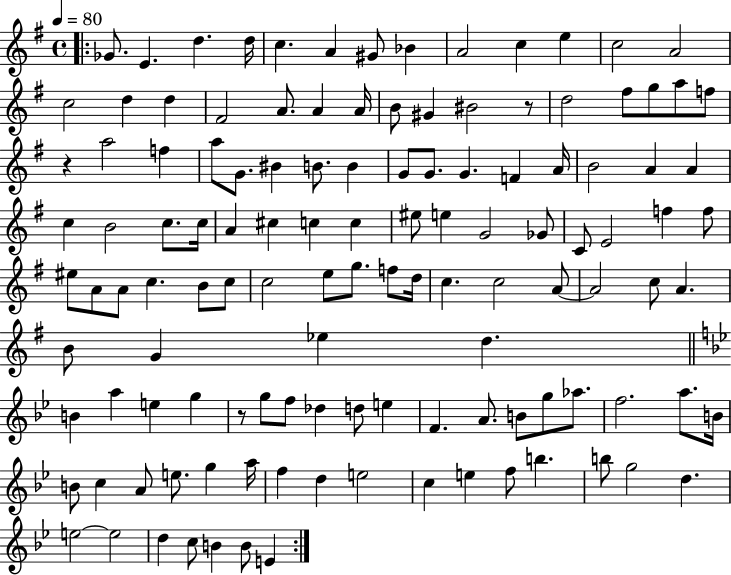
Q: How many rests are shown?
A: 3